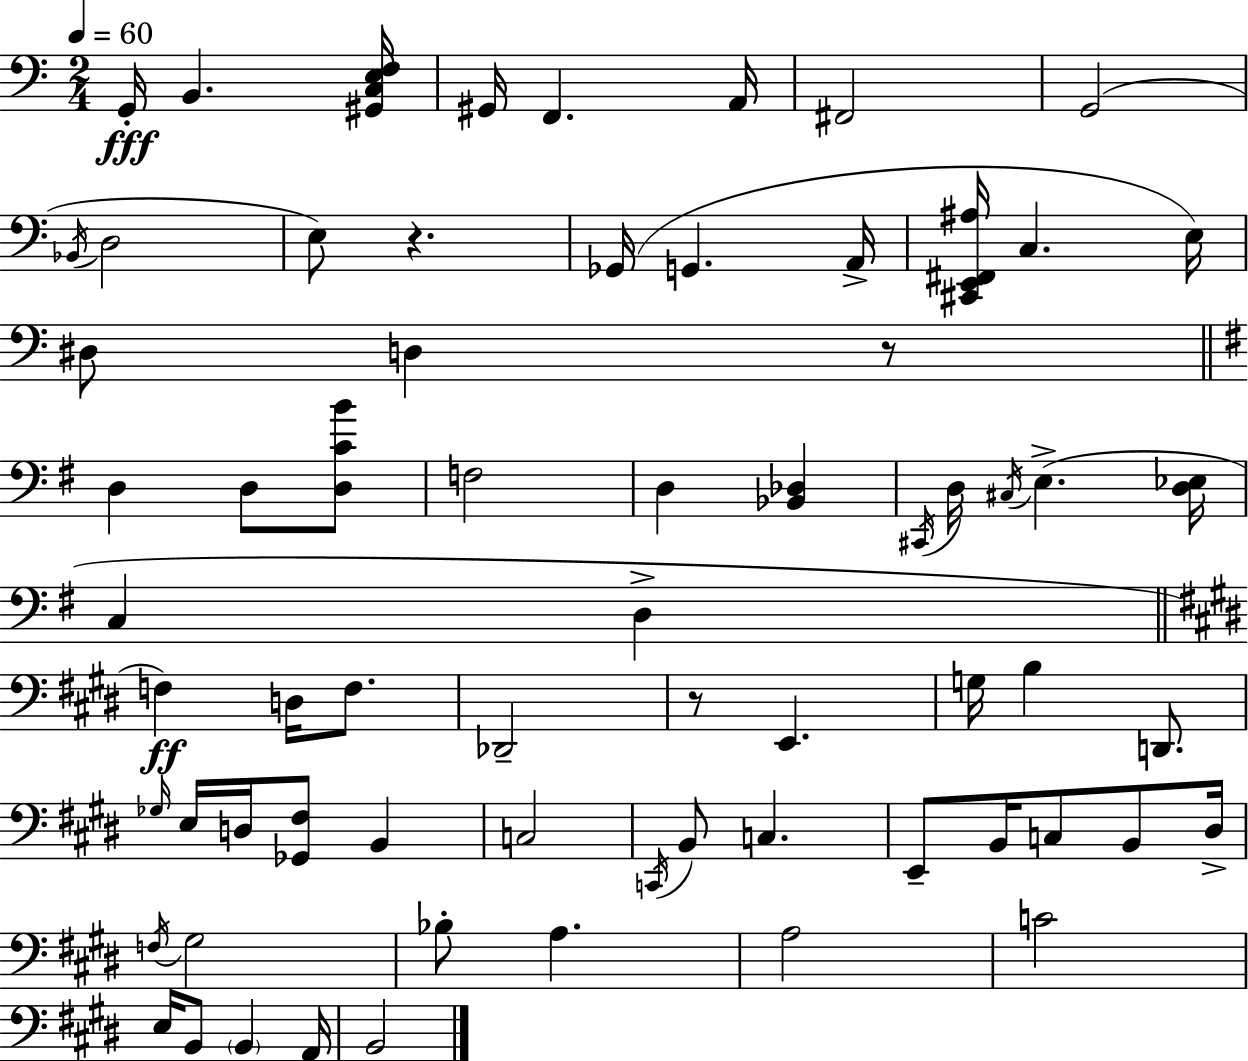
{
  \clef bass
  \numericTimeSignature
  \time 2/4
  \key a \minor
  \tempo 4 = 60
  g,16-.\fff b,4. <gis, c e f>16 | gis,16 f,4. a,16 | fis,2 | g,2( | \break \acciaccatura { bes,16 } d2 | e8) r4. | ges,16( g,4. a,16-> | <cis, e, fis, ais>16 c4. e16) | \break dis8 d4 r8 | \bar "||" \break \key e \minor d4 d8 <d c' b'>8 | f2 | d4 <bes, des>4 | \acciaccatura { cis,16 } d16 \acciaccatura { cis16 }( e4.-> <d ees>16 | \break c4 d4-> | \bar "||" \break \key e \major f4\ff) d16 f8. | des,2-- | r8 e,4. | g16 b4 d,8. | \break \grace { ges16 } e16 d16 <ges, fis>8 b,4 | c2 | \acciaccatura { c,16 } b,8 c4. | e,8-- b,16 c8 b,8 dis16-> | \break \acciaccatura { f16 } gis2 | bes8-. a4. | a2 | c'2 | \break e16 b,8 \parenthesize b,4 a,16 | b,2 | \bar "|."
}